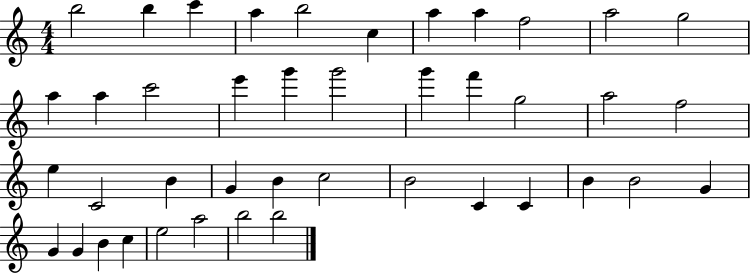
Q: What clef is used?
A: treble